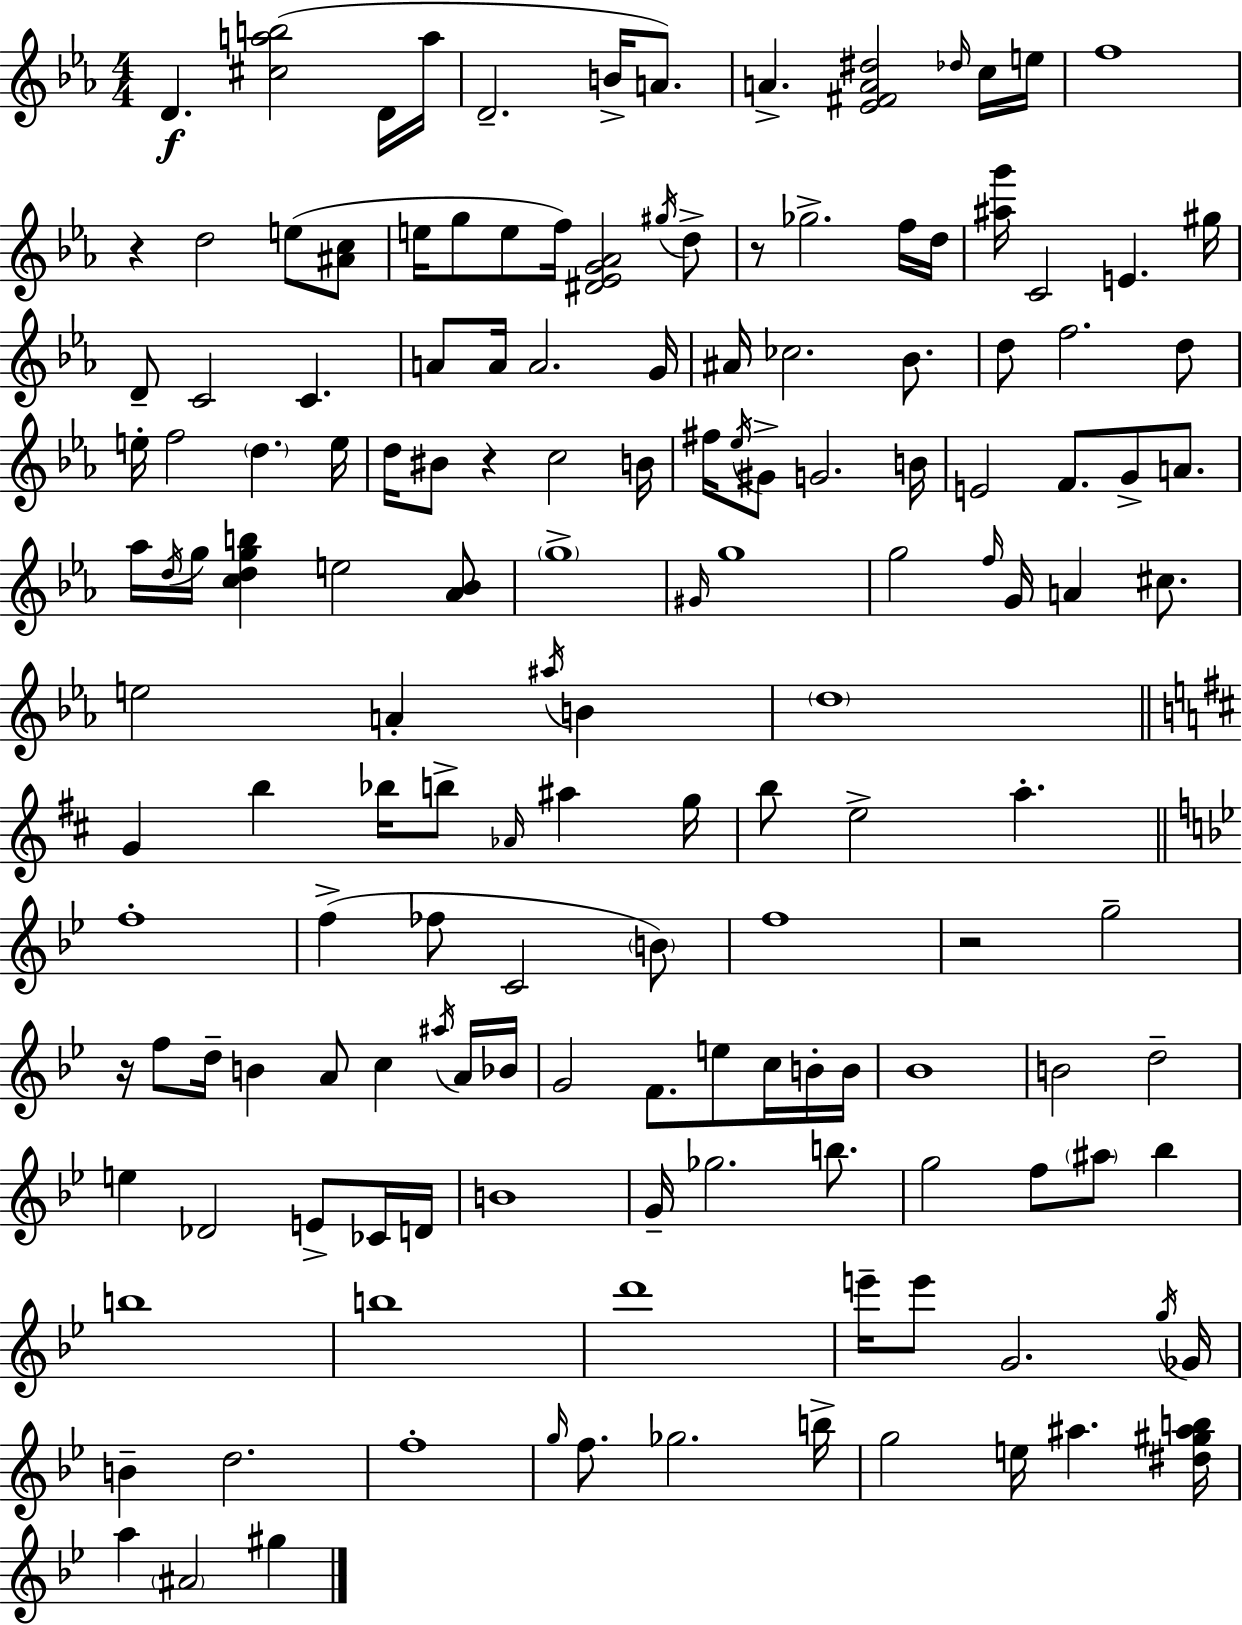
{
  \clef treble
  \numericTimeSignature
  \time 4/4
  \key ees \major
  d'4.\f <cis'' a'' b''>2( d'16 a''16 | d'2.-- b'16-> a'8.) | a'4.-> <ees' fis' a' dis''>2 \grace { des''16 } c''16 e''16 | f''1 | \break r4 d''2 e''8( <ais' c''>8 | e''16 g''8 e''8 f''16) <dis' ees' g' aes'>2 \acciaccatura { gis''16 } d''8-> | r8 ges''2.-> f''16 d''16 | <ais'' g'''>16 c'2 e'4. gis''16 | \break d'8-- c'2 c'4. | a'8 a'16 a'2. g'16 | ais'16 ces''2. bes'8. | d''8 f''2. d''8 | \break e''16-. f''2 \parenthesize d''4. e''16 | d''16 bis'8 r4 c''2 b'16 | fis''16 \acciaccatura { ees''16 } gis'8-> g'2. b'16 | e'2 f'8. g'8-> a'8. | \break aes''16 \acciaccatura { d''16 } g''16 <c'' d'' g'' b''>4 e''2 <aes' bes'>8 | \parenthesize g''1-> | \grace { gis'16 } g''1 | g''2 \grace { f''16 } g'16 a'4 cis''8. | \break e''2 a'4-. \acciaccatura { ais''16 } b'4 | \parenthesize d''1 | \bar "||" \break \key b \minor g'4 b''4 bes''16 b''8-> \grace { aes'16 } ais''4 g''16 | b''8 e''2-> a''4.-. | \bar "||" \break \key bes \major f''1-. | f''4->( fes''8 c'2 \parenthesize b'8) | f''1 | r2 g''2-- | \break r16 f''8 d''16-- b'4 a'8 c''4 \acciaccatura { ais''16 } a'16 bes'16 | g'2 f'8. e''8 c''16 b'16-. b'16 | bes'1 | b'2 d''2-- | \break e''4 des'2 e'8-> ces'16 d'16 | b'1 | g'16-- ges''2. b''8. | g''2 f''8 \parenthesize ais''8 bes''4 | \break b''1 | b''1 | d'''1 | e'''16-- e'''8 g'2. \acciaccatura { g''16 } ges'16 | \break b'4-- d''2. | f''1-. | \grace { g''16 } f''8. ges''2. b''16-> | g''2 e''16 ais''4. <dis'' gis'' ais'' b''>16 | \break a''4 \parenthesize ais'2 gis''4 | \bar "|."
}